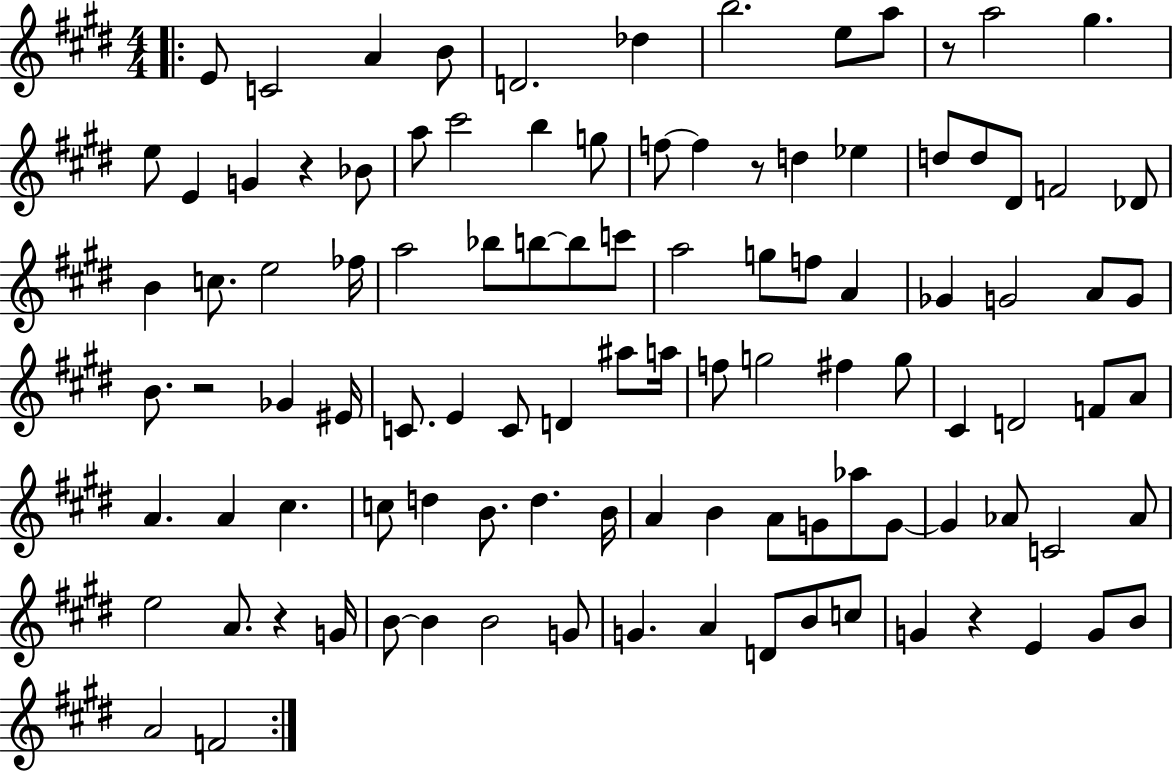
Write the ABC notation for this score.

X:1
T:
M:4/4
L:1/8
K:E
|: E =C4 A2 B | =D6 _d2 | b6 e a | z a4 g3 |
e E2 =G2 z2 _B | a c'4 b2 =g | =f- =f2 z =d2 _e2 | =d =d ^D =F4 _D |
B2 =c3/2 e4 _f/2 | a4 _b =b- =b =c' | a4 =g =f A2 | _G2 =G4 A =G |
B3/2 z4 _G2 ^E/2 | =C3/2 E2 =C =D2 ^a =a/2 | =f =g4 ^f2 =g | C2 =D4 =F A |
A3 A2 c3 | =c =d2 B3/2 =d3 B/2 | A2 B2 A =G _a =G- | =G2 _A =C4 _A |
e4 A3/2 z2 =G/2 | B- B2 B4 =G | =G3 A2 =D B =c | =G2 z2 E2 =G B |
A4 =F4 :|